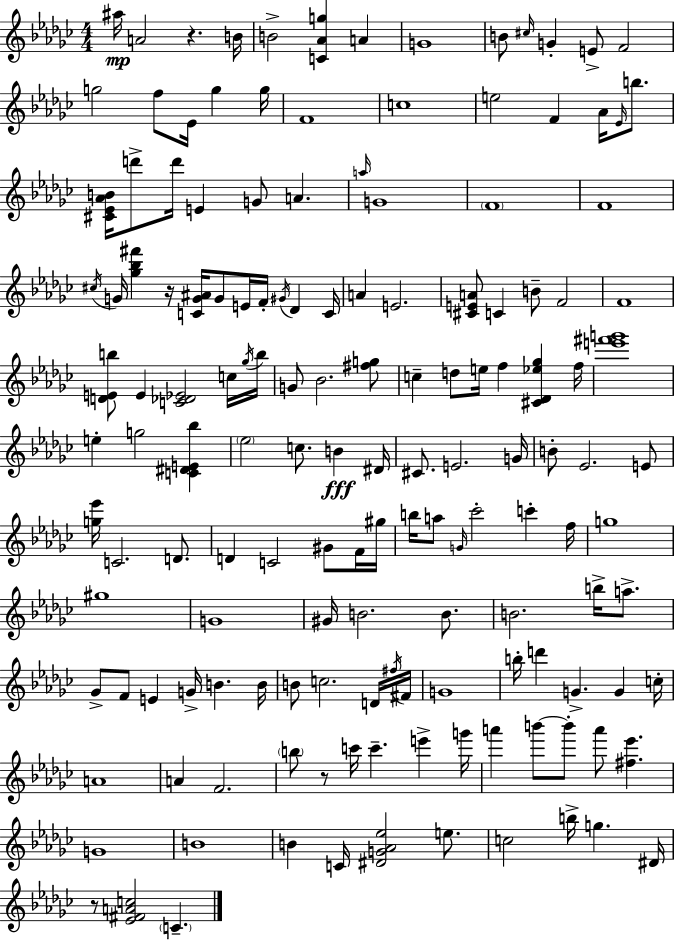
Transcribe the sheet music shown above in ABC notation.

X:1
T:
M:4/4
L:1/8
K:Ebm
!mp!^a/2 =A4 z3 =B/2 | !accent!=B4 [=CA=g]2 =A2 | =G8 | =B {^c/2} .=G2 !accent!=E F4 |
=g4 f E/2 =g2 =g/2 | F8 | =c8 | =e4 F2 A/2 {_E/2} =b3/2 |
[^CEA=B]/2 !accent!=d' =d'/2 =E2 =G =A3 | {=a/2} =G8 | F8 | F8 |
{/^c/2} =G/2 [_gb^f']2 z/2 [=C=G^A]/2 =G =E/2 .=F/2 {/^G/2} D2 =C/2 | =A2 =E6 | [^C=E=A] =C2 !tenuto!=B F4 | F8 |
[=D=E=b] =E2 [=C_D_E]4 =c/2 {/g/2} =b/2 | =G B6 [^f=g] | !tenuto!=c2 =d =e/2 f2 [^C_D_eg]2 f/2 | [=e'^f'=g']8 |
.=e2 =g4 [=C^D=Eb]2 | e4 =c3/2 !fff!=B2 ^D/2 | ^C3/2 =E6 =G/2 | .=B E6 =E |
[=ge']/2 =C6 =D3/2 | =D2 =C4 ^G F/2 ^g/2 | =b/2 =a {=G/2} .c'4 .=c'2 f/2 | =g8 |
^g8 | =G8 | ^G/2 =B6 =B3/2 | =B6 !accent!=b/2 !accent!=a3/2 |
!accent!G F =E2 !accent!=G/2 =B3 =B/2 | =B =c6 =D/2 {/^f/2} ^F/2 | =G8 | .=b/2 =d'2 !accent!=G3 =G2 .=c/2 |
=A8 | =A2 F6 | =b z =c'/2 !tenuto!=c'3 !accent!=e'2 =g'/2 | =a'2 =b'- .=b' =a' [^fe']3 |
=G8 | =B8 | =B2 =C/2 [^D=GAe]4 =e3/2 | =c4 !accent!=b/2 =g3 ^D/2 |
z [E^F=A=c]4 !tenuto!=C3 |]